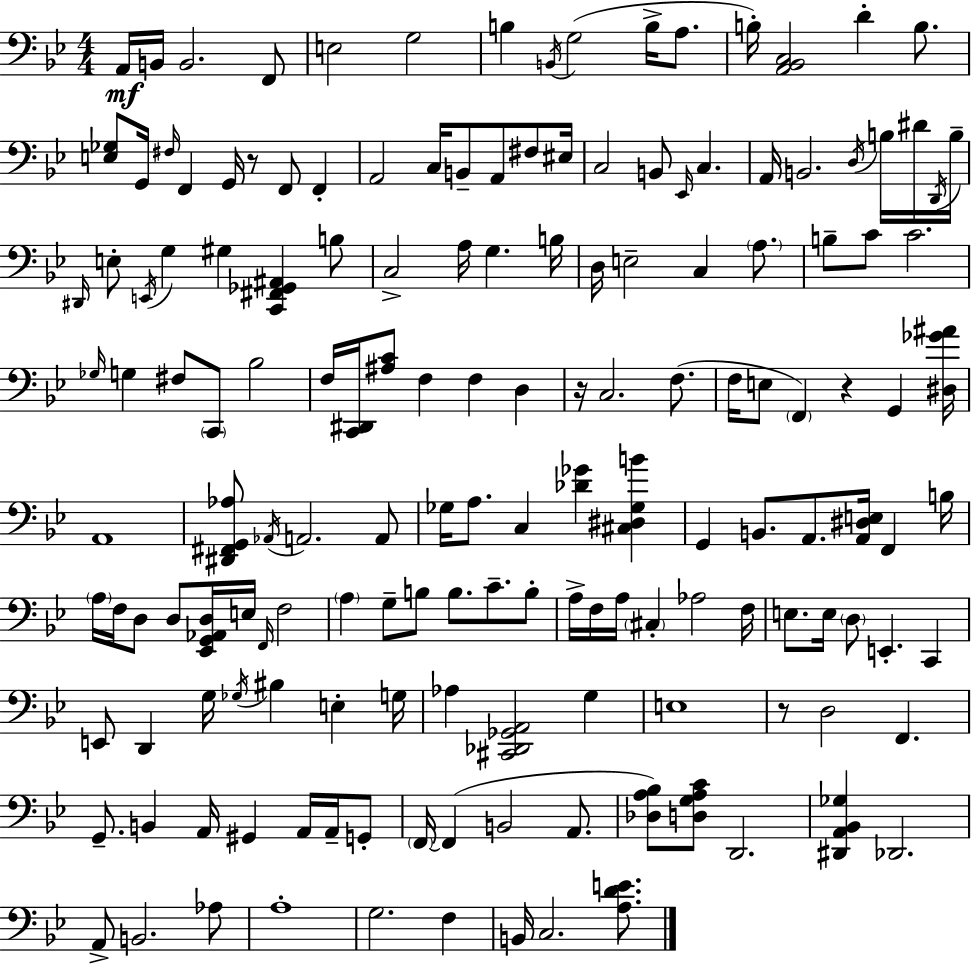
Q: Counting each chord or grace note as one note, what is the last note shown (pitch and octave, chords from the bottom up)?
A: [A3,D4,E4]